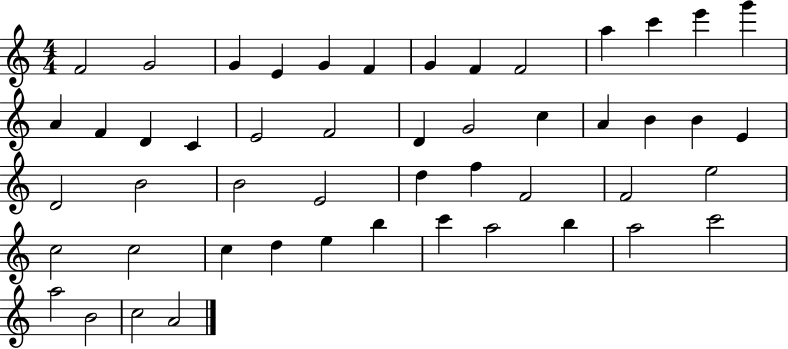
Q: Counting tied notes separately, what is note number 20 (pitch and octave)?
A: D4